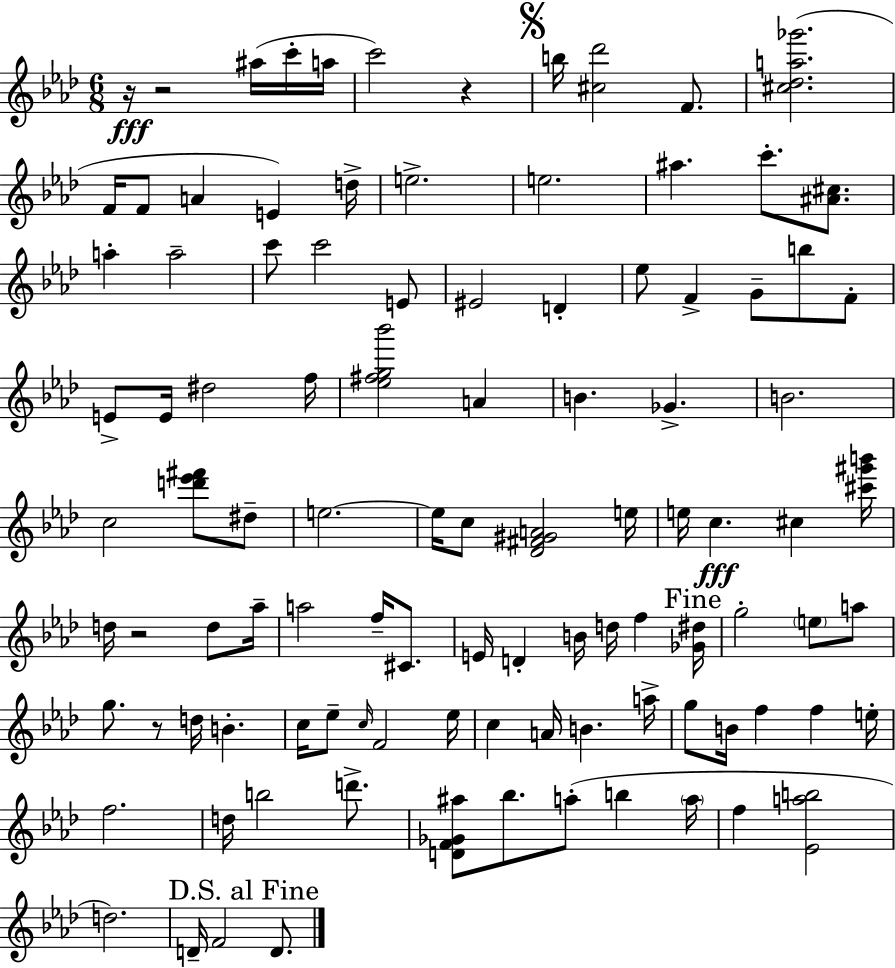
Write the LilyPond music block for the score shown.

{
  \clef treble
  \numericTimeSignature
  \time 6/8
  \key f \minor
  r16\fff r2 ais''16( c'''16-. a''16 | c'''2) r4 | \mark \markup { \musicglyph "scripts.segno" } b''16 <cis'' des'''>2 f'8. | <cis'' des'' a'' ges'''>2.( | \break f'16 f'8 a'4 e'4) d''16-> | e''2.-> | e''2. | ais''4. c'''8.-. <ais' cis''>8. | \break a''4-. a''2-- | c'''8 c'''2 e'8 | eis'2 d'4-. | ees''8 f'4-> g'8-- b''8 f'8-. | \break e'8-> e'16 dis''2 f''16 | <ees'' fis'' g'' bes'''>2 a'4 | b'4. ges'4.-> | b'2. | \break c''2 <d''' ees''' fis'''>8 dis''8-- | e''2.~ | e''16 c''8 <des' fis' gis' a'>2 e''16 | e''16 c''4.\fff cis''4 <cis''' gis''' b'''>16 | \break d''16 r2 d''8 aes''16-- | a''2 f''16-- cis'8. | e'16 d'4-. b'16 d''16 f''4 <ges' dis''>16 | \once \override Score.RehearsalMark.break-visibility = #begin-of-line-invisible \once \override Score.RehearsalMark.self-alignment-X = #RIGHT \mark "Fine" g''2-. \parenthesize e''8 a''8 | \break g''8. r8 d''16 b'4.-. | c''16 ees''8-- \grace { c''16 } f'2 ees''16 | c''4 a'16 b'4. a''16-> | g''8 b'16 f''4 f''4 e''16-. | \break f''2. | d''16 b''2 d'''8.-> | <d' f' ges' ais''>8 bes''8. a''8-.( b''4 \parenthesize a''16 | f''4 <ees' a'' b''>2 | \break d''2.) | d'16-- f'2 d'8. | \once \override Score.RehearsalMark.break-visibility = #begin-of-line-invisible \once \override Score.RehearsalMark.self-alignment-X = #RIGHT \mark "D.S. al Fine" \bar "|."
}